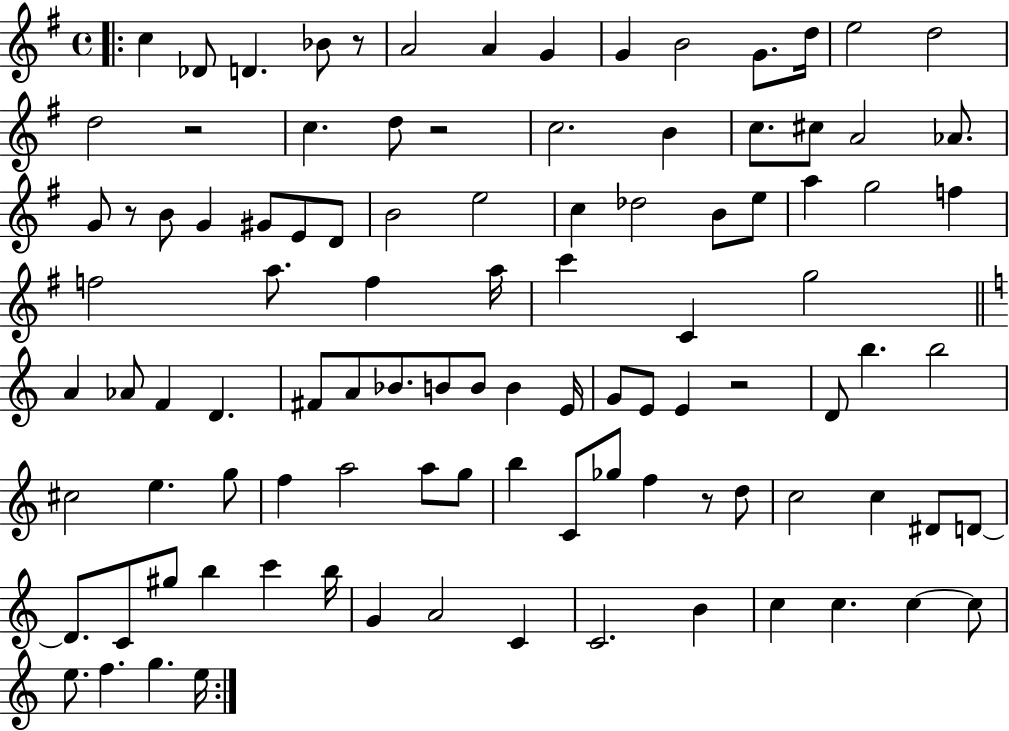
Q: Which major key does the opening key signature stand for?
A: G major